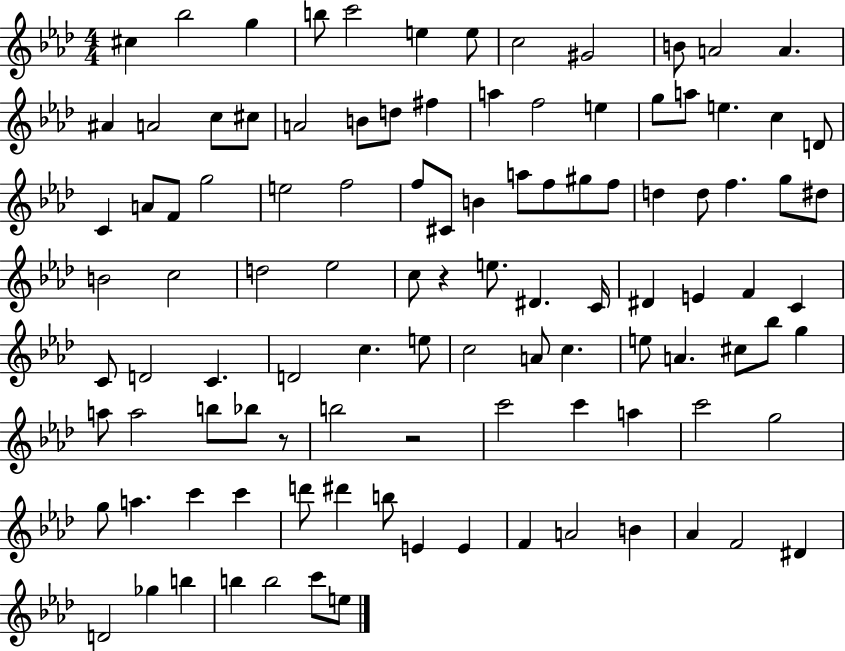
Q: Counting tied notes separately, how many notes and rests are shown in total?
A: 107